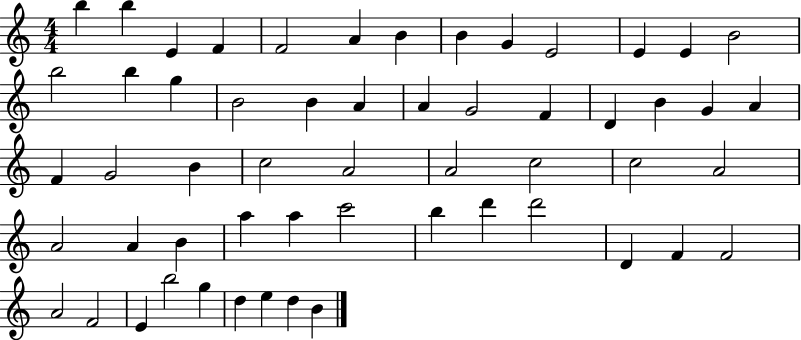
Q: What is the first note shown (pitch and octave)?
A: B5